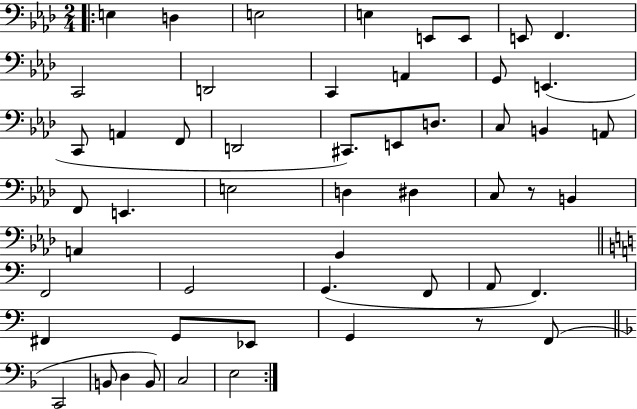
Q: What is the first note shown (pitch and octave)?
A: E3